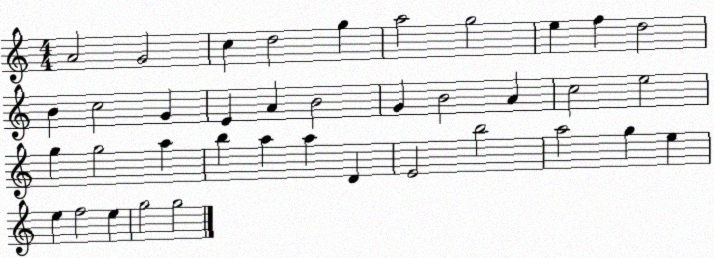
X:1
T:
M:4/4
L:1/8
K:C
A4 G4 | c2 d4 g2 | a4 g4 | e2 f2 d4 |
B2 c4 G2 | E2 A2 B4 | G2 B4 A2 | c4 e4 |
g2 g4 a2 | b2 a2 a2 D2 | E4 b4 | a4 g2 e2 |
e2 f4 e2 | g4 g4 |]